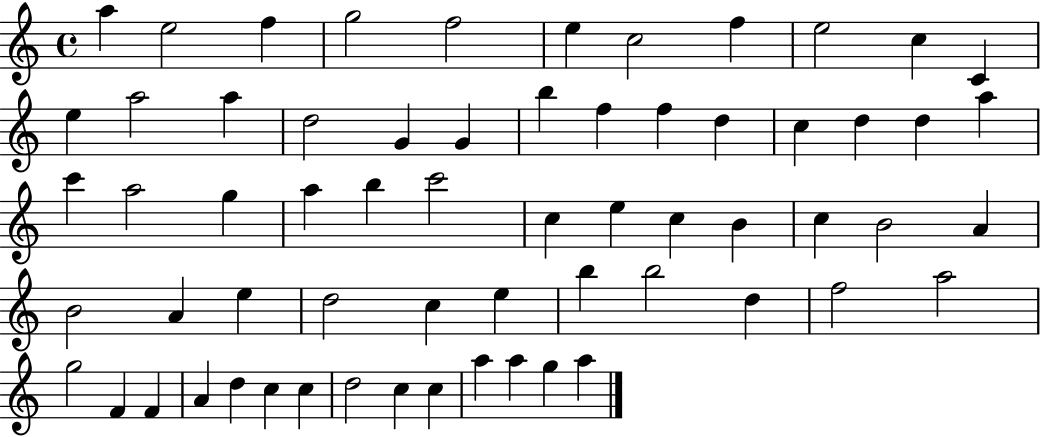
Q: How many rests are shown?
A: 0